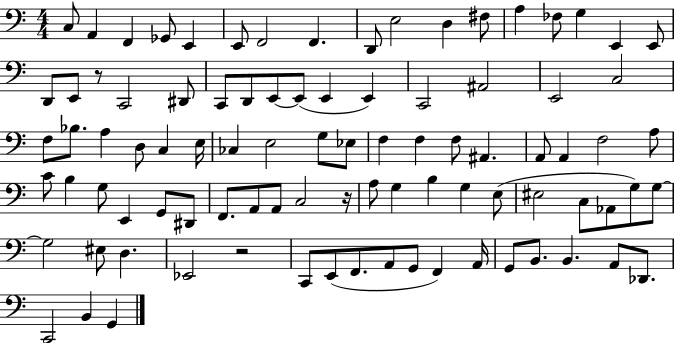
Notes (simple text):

C3/e A2/q F2/q Gb2/e E2/q E2/e F2/h F2/q. D2/e E3/h D3/q F#3/e A3/q Fb3/e G3/q E2/q E2/e D2/e E2/e R/e C2/h D#2/e C2/e D2/e E2/e E2/e E2/q E2/q C2/h A#2/h E2/h C3/h F3/e Bb3/e. A3/q D3/e C3/q E3/s Cb3/q E3/h G3/e Eb3/e F3/q F3/q F3/e A#2/q. A2/e A2/q F3/h A3/e C4/e B3/q G3/e E2/q G2/e D#2/e F2/e. A2/e A2/e C3/h R/s A3/e G3/q B3/q G3/q E3/e E#3/h C3/e Ab2/e G3/e G3/e G3/h E#3/e D3/q. Eb2/h R/h C2/e E2/e F2/e. A2/e G2/e F2/q A2/s G2/e B2/e. B2/q. A2/e Db2/e. C2/h B2/q G2/q